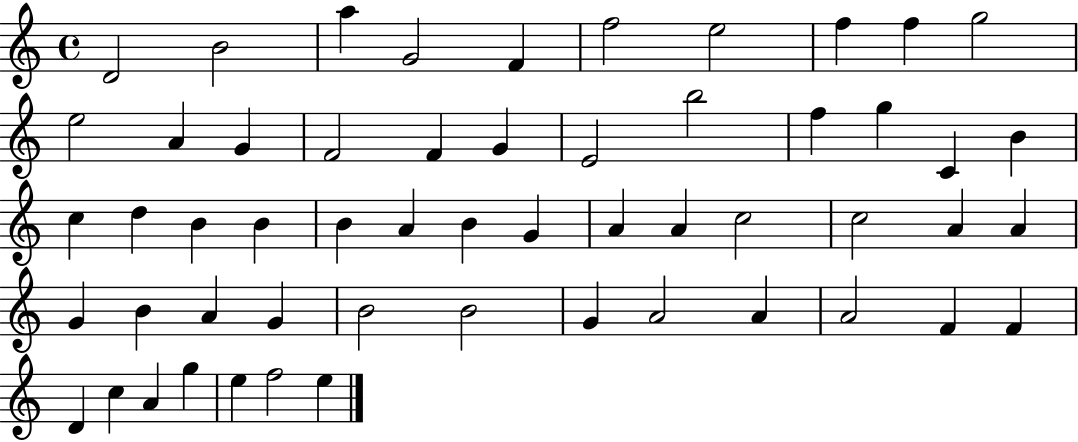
X:1
T:
M:C
L:1/8
K:C
D4 B4 | a2 G4 F2 | f4 e4 | f2 f2 g4 |
e4 A2 G2 | F4 F2 G2 | E4 b4 | f2 g2 C2 B2 |
c2 d2 B2 B2 | B2 A2 B2 G2 | A2 A2 c4 | c4 A2 A2 |
G2 B2 A2 G2 | B4 B4 | G2 A4 A2 | A4 F2 F2 |
D2 c2 A2 g2 | e2 f4 e2 |]